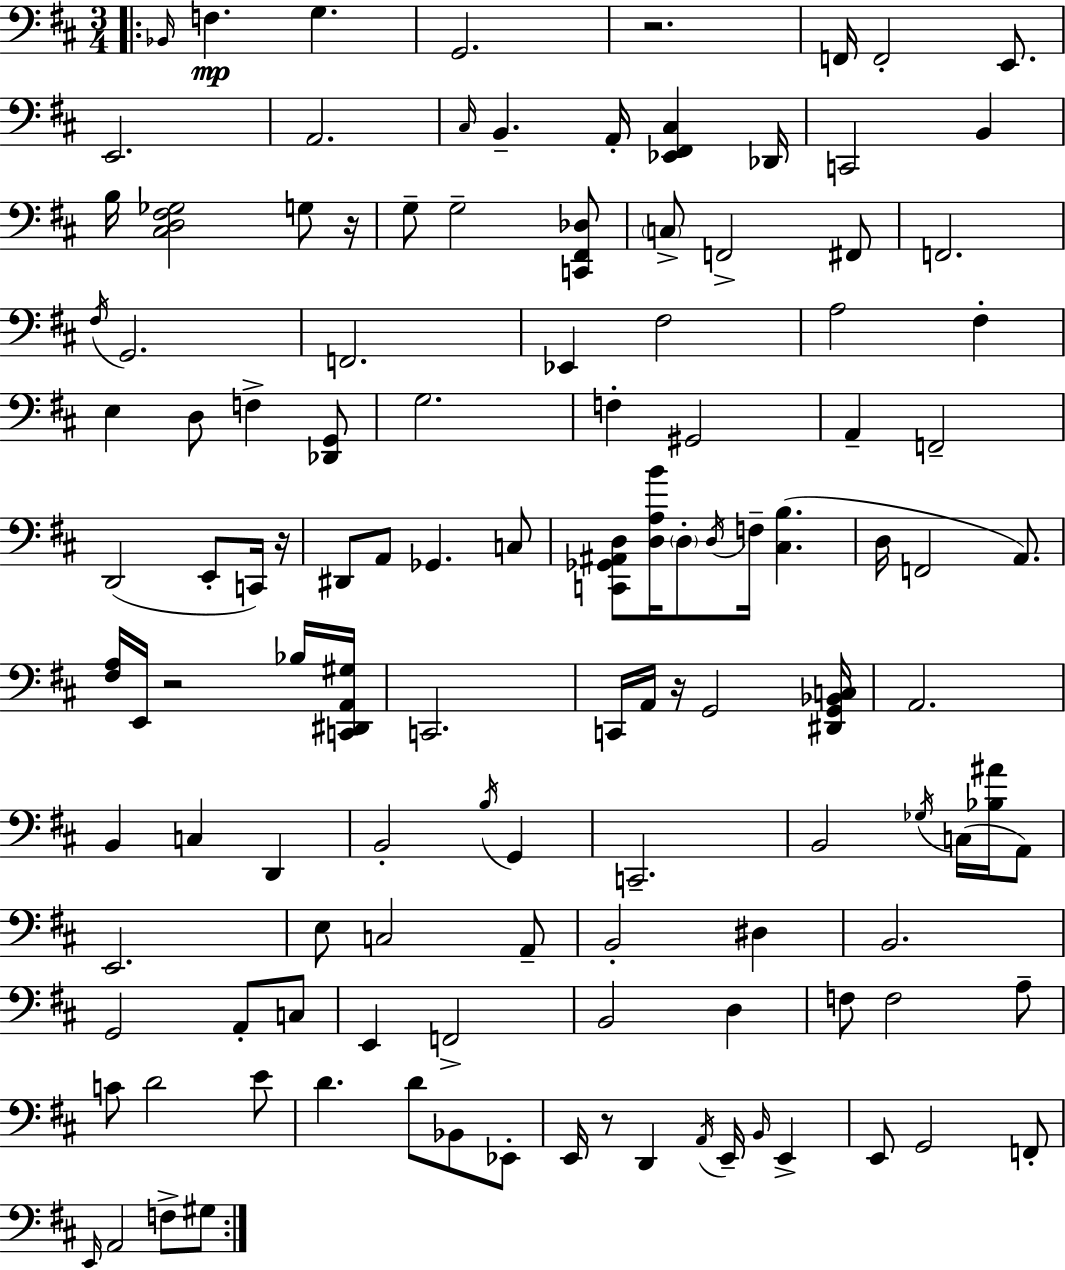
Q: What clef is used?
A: bass